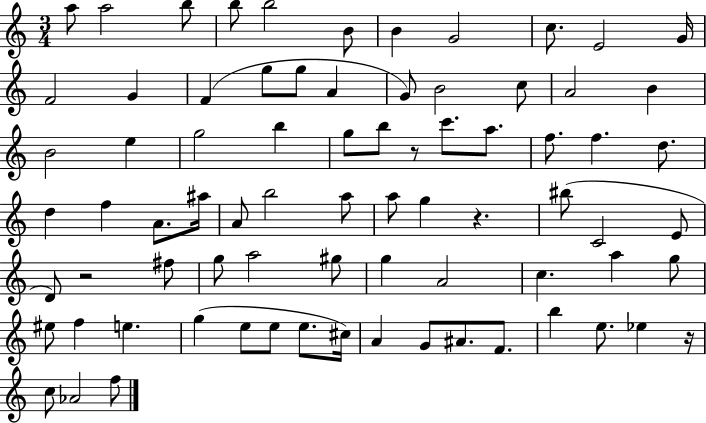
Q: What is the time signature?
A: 3/4